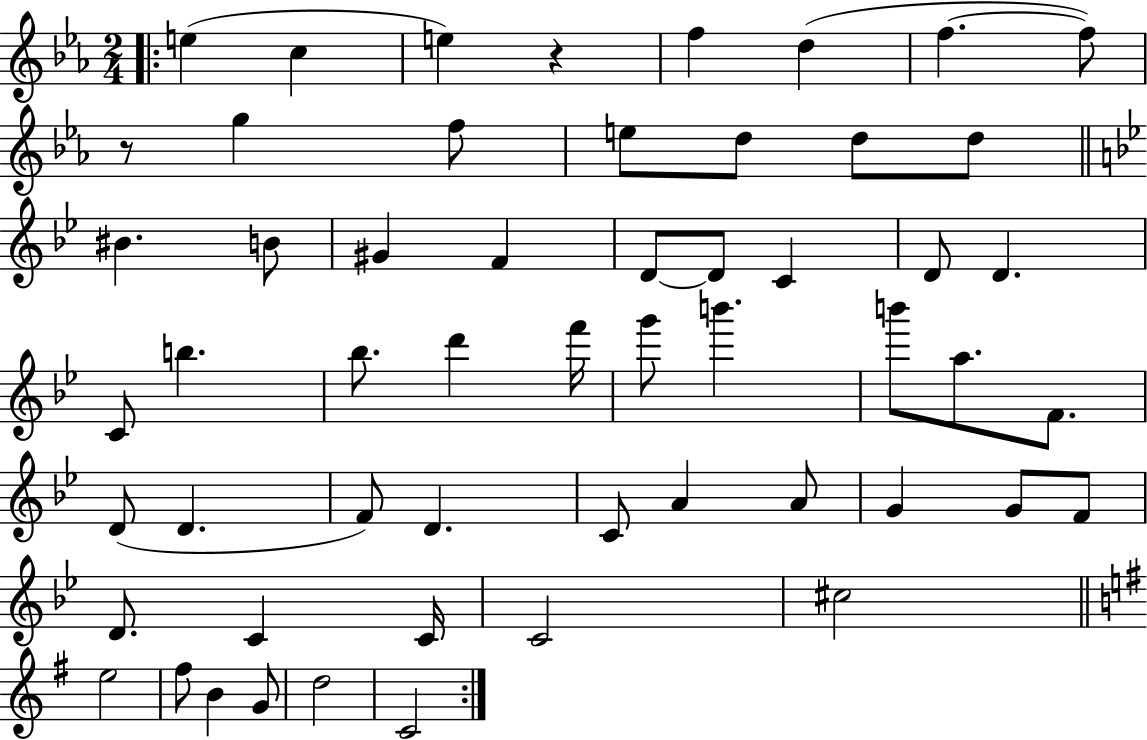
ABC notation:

X:1
T:
M:2/4
L:1/8
K:Eb
|: (=e2 c2 | =e2) z2 | f2 (d2 | f3- f) |
z g2 f | =e d d d ||
K:Bb
^B3 =B | ^G2 F2 | D- D C2 | D D3 |
C =b3 | b3/2 d'2 f'/2 | g' =b'3 | =b' a3/2 F3/2 |
(D D3 | F) D3 | C A2 A | G2 G F |
D3/2 C2 C/2 | C4 | ^c4 ||
K:G
e4 | f B2 G | d4 | C4 :|